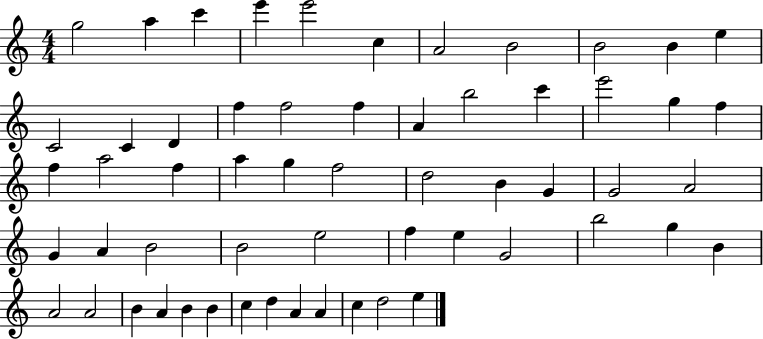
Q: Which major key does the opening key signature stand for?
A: C major